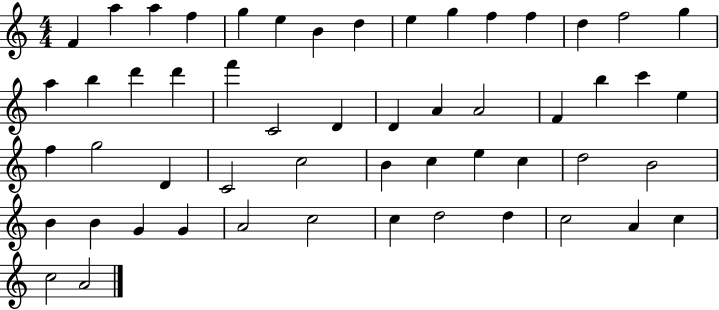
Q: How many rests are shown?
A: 0